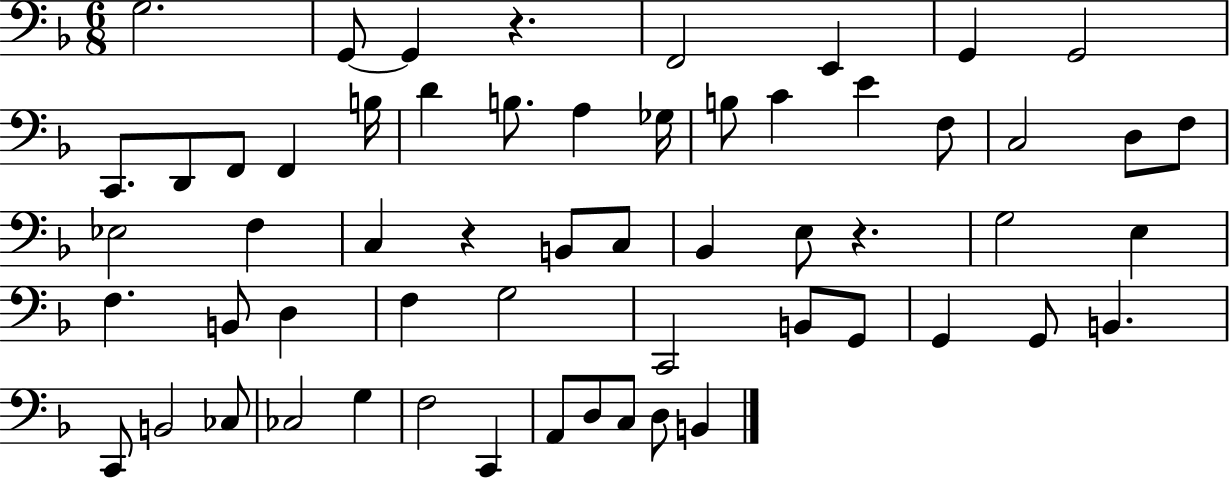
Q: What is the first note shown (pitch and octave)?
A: G3